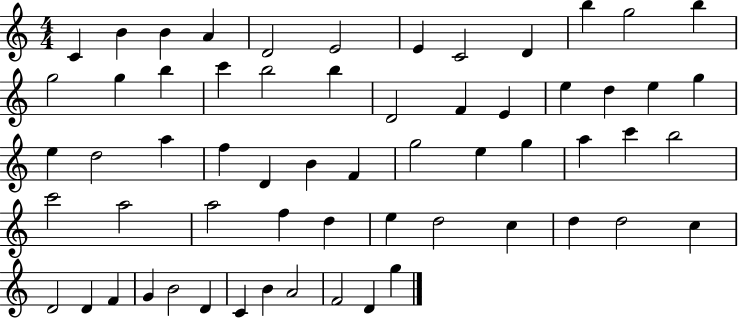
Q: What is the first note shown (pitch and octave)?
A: C4